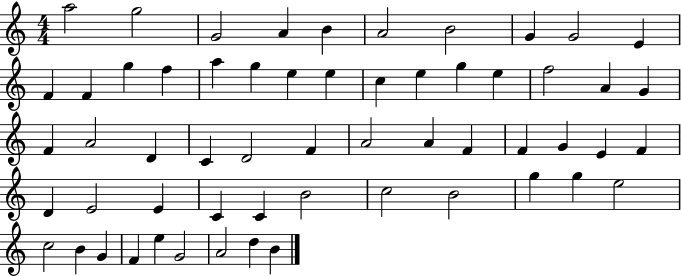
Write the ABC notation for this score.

X:1
T:
M:4/4
L:1/8
K:C
a4 g4 | G4 A2 B2 | A4 B4 | G2 G4 E2 |
F2 F2 g2 f2 | a2 g2 e2 e2 | c2 e2 g2 e2 | f4 A2 G2 |
F2 A4 D2 | C2 D4 F2 | A4 A2 F2 | F2 G2 E2 F2 |
D2 E4 E2 | C2 C2 B4 | c4 B4 | g2 g2 e4 |
c4 B2 G2 | F2 e2 G4 | A4 d2 B2 |]